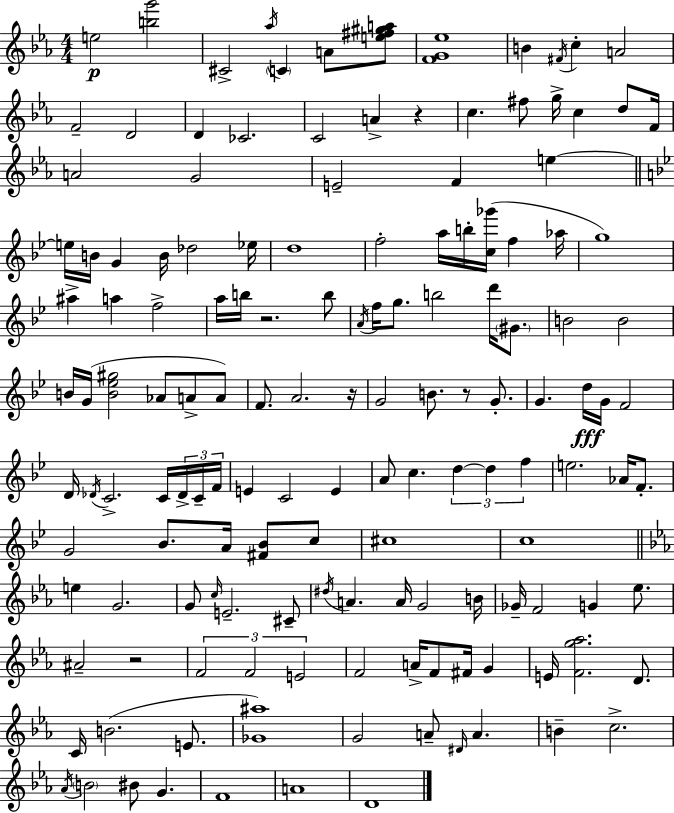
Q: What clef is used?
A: treble